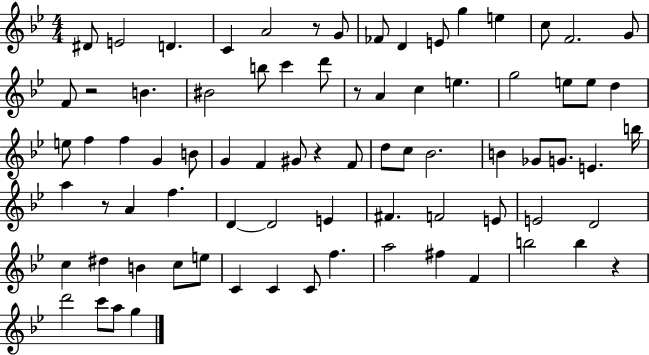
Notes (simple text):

D#4/e E4/h D4/q. C4/q A4/h R/e G4/e Fb4/e D4/q E4/e G5/q E5/q C5/e F4/h. G4/e F4/e R/h B4/q. B#4/h B5/e C6/q D6/e R/e A4/q C5/q E5/q. G5/h E5/e E5/e D5/q E5/e F5/q F5/q G4/q B4/e G4/q F4/q G#4/e R/q F4/e D5/e C5/e Bb4/h. B4/q Gb4/e G4/e. E4/q. B5/s A5/q R/e A4/q F5/q. D4/q D4/h E4/q F#4/q. F4/h E4/e E4/h D4/h C5/q D#5/q B4/q C5/e E5/e C4/q C4/q C4/e F5/q. A5/h F#5/q F4/q B5/h B5/q R/q D6/h C6/e A5/e G5/q